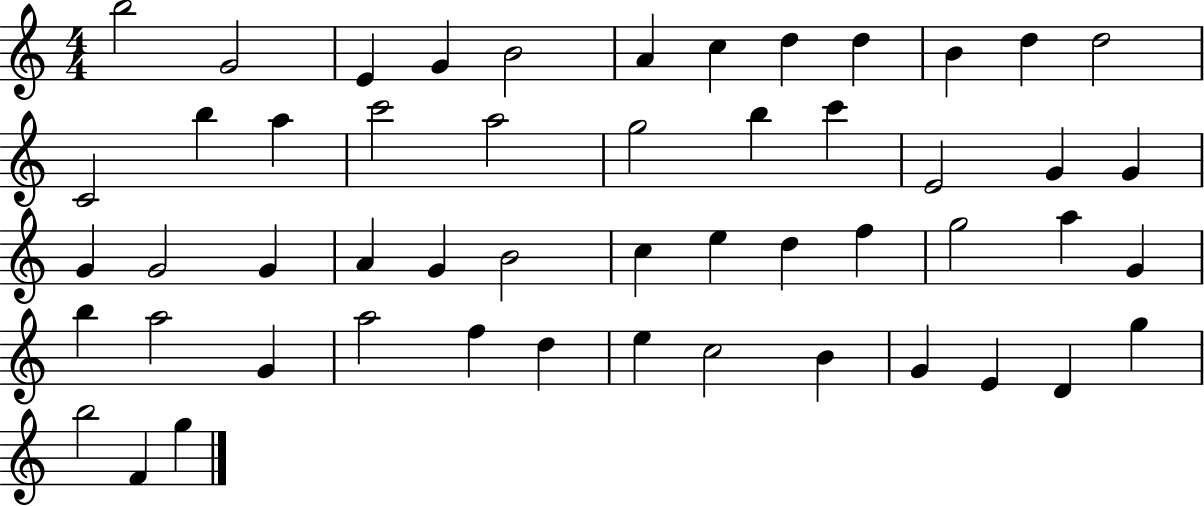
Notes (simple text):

B5/h G4/h E4/q G4/q B4/h A4/q C5/q D5/q D5/q B4/q D5/q D5/h C4/h B5/q A5/q C6/h A5/h G5/h B5/q C6/q E4/h G4/q G4/q G4/q G4/h G4/q A4/q G4/q B4/h C5/q E5/q D5/q F5/q G5/h A5/q G4/q B5/q A5/h G4/q A5/h F5/q D5/q E5/q C5/h B4/q G4/q E4/q D4/q G5/q B5/h F4/q G5/q